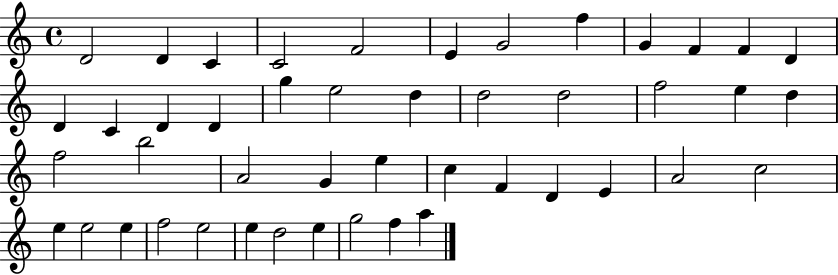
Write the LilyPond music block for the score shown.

{
  \clef treble
  \time 4/4
  \defaultTimeSignature
  \key c \major
  d'2 d'4 c'4 | c'2 f'2 | e'4 g'2 f''4 | g'4 f'4 f'4 d'4 | \break d'4 c'4 d'4 d'4 | g''4 e''2 d''4 | d''2 d''2 | f''2 e''4 d''4 | \break f''2 b''2 | a'2 g'4 e''4 | c''4 f'4 d'4 e'4 | a'2 c''2 | \break e''4 e''2 e''4 | f''2 e''2 | e''4 d''2 e''4 | g''2 f''4 a''4 | \break \bar "|."
}